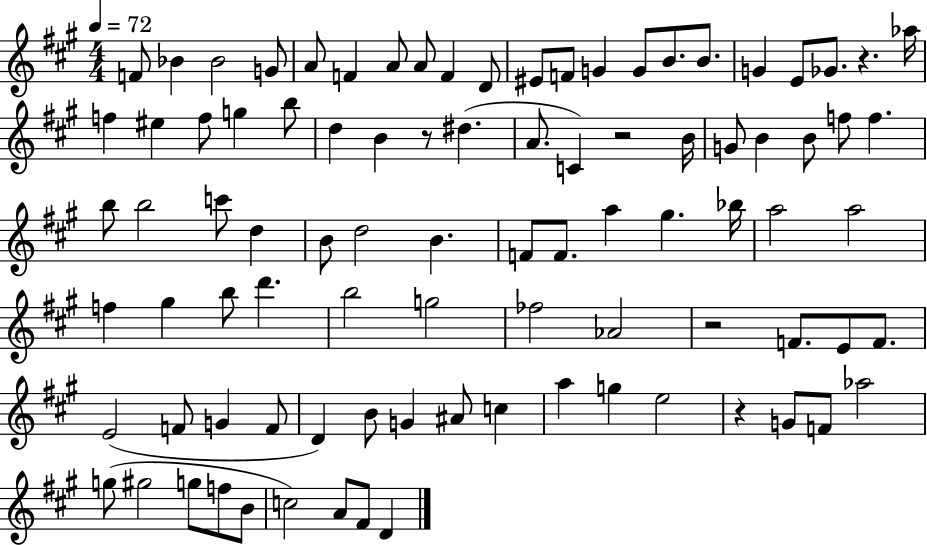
X:1
T:
M:4/4
L:1/8
Q:1/4=72
K:A
=F _B2 _B4 =G | A =F2 A A =F2 D | ^E =F =G2 =G B3/2 B3/2 | =G2 E _G3/2 z3 _a/2 |
=f2 ^e2 =f =g2 b | d2 B2 z (^d3 | A3/2 =C2) z4 B/2 | =G B2 B =f =f3 |
b b4 =c' d2 | B d4 B3 | =F =F3/2 a2 g3 _b/2 | a4 a4 |
=f2 g2 b d'3 | b4 =g4 | _f4 _A4 | z4 =F3/2 E =F3/2 |
(E4 =F =G2 =F | D2) B =G2 ^A =c2 | a2 =g2 e4 | z2 =G =F _a4 |
(=g ^g4 =g =f B | =c4) A F D2 |]